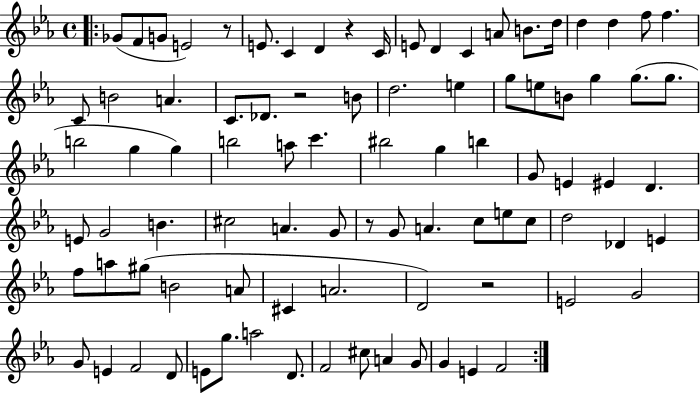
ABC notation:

X:1
T:
M:C
L:1/8
K:Eb
|: (_G F =G =E4) z | =E3/2 C2 D2 z2 C/2 | =E D2 C2 =A =B3/2 d/2 | d2 d2 f f3 |
C =B4 =A3 | C3/2 _D3/2 z4 =B | d6 =e2 | g =e =B g2 (g3/2 g3/2 |
=b4 g2 g2) | =b4 =a c'3 | ^b4 g2 =b2 | G =E2 ^E2 D3 |
=E G4 =B3 | ^c4 =A3 G | z G =A3 c =e c | d4 _D2 =E2 |
f =a (^g =B4 =A | ^C2 =A6 | D4) z4 | =E4 G4 |
G =E2 F4 D | =E g3/2 =a4 D3/2 | F4 ^c =A2 G | G2 =E2 F4 :|